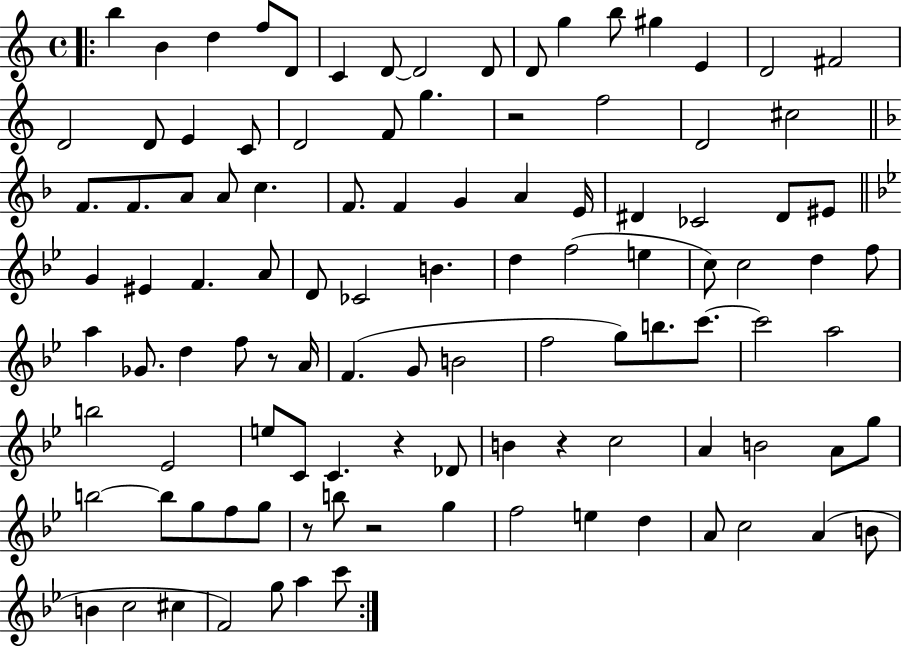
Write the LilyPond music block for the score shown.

{
  \clef treble
  \time 4/4
  \defaultTimeSignature
  \key c \major
  \repeat volta 2 { \bar ".|:" b''4 b'4 d''4 f''8 d'8 | c'4 d'8~ d'2 d'8 | d'8 g''4 b''8 gis''4 e'4 | d'2 fis'2 | \break d'2 d'8 e'4 c'8 | d'2 f'8 g''4. | r2 f''2 | d'2 cis''2 | \break \bar "||" \break \key f \major f'8. f'8. a'8 a'8 c''4. | f'8. f'4 g'4 a'4 e'16 | dis'4 ces'2 dis'8 eis'8 | \bar "||" \break \key g \minor g'4 eis'4 f'4. a'8 | d'8 ces'2 b'4. | d''4 f''2( e''4 | c''8) c''2 d''4 f''8 | \break a''4 ges'8. d''4 f''8 r8 a'16 | f'4.( g'8 b'2 | f''2 g''8) b''8. c'''8.~ | c'''2 a''2 | \break b''2 ees'2 | e''8 c'8 c'4. r4 des'8 | b'4 r4 c''2 | a'4 b'2 a'8 g''8 | \break b''2~ b''8 g''8 f''8 g''8 | r8 b''8 r2 g''4 | f''2 e''4 d''4 | a'8 c''2 a'4( b'8 | \break b'4 c''2 cis''4 | f'2) g''8 a''4 c'''8 | }
}